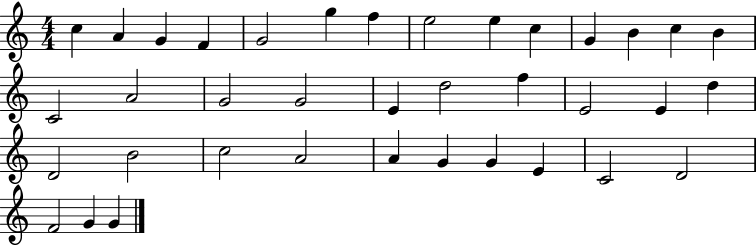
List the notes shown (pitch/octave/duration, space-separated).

C5/q A4/q G4/q F4/q G4/h G5/q F5/q E5/h E5/q C5/q G4/q B4/q C5/q B4/q C4/h A4/h G4/h G4/h E4/q D5/h F5/q E4/h E4/q D5/q D4/h B4/h C5/h A4/h A4/q G4/q G4/q E4/q C4/h D4/h F4/h G4/q G4/q